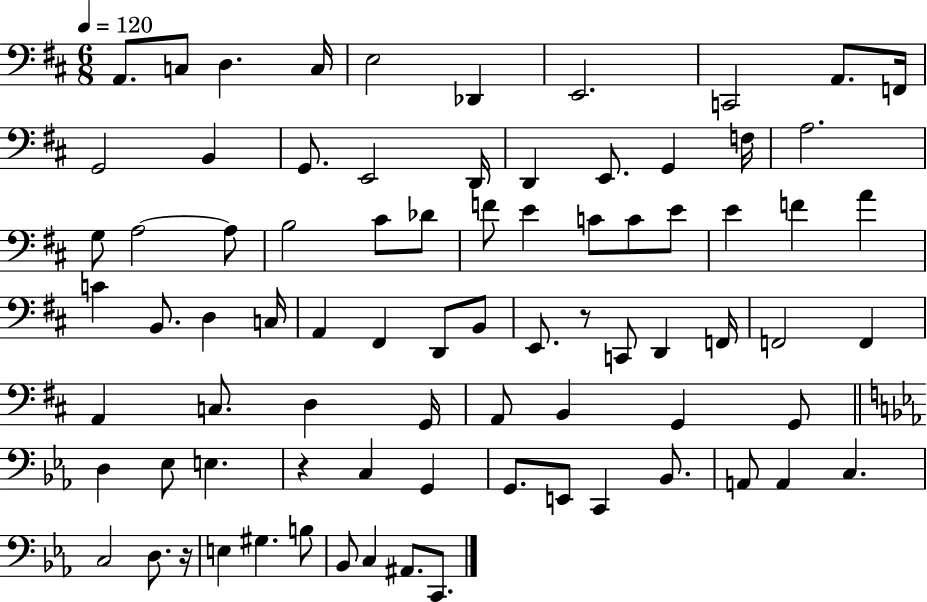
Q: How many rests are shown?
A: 3